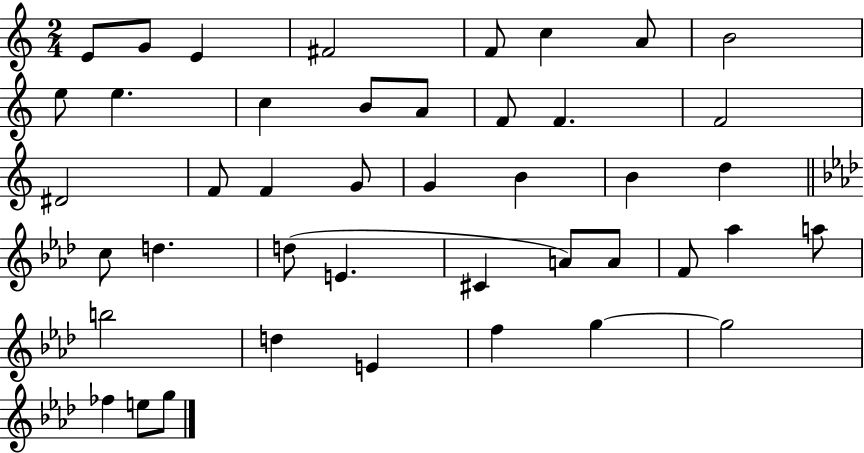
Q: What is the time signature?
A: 2/4